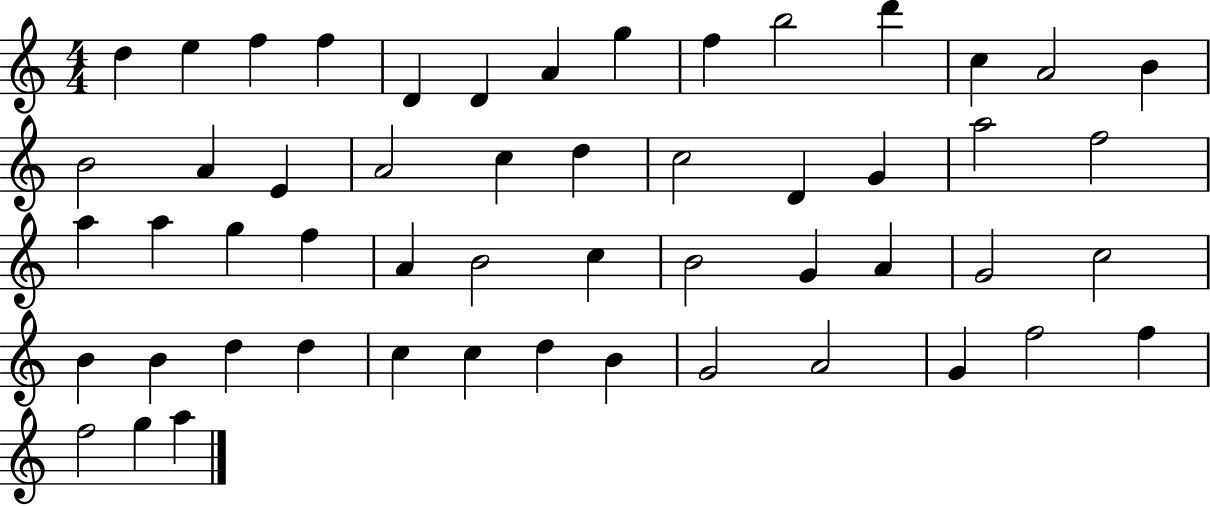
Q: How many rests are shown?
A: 0